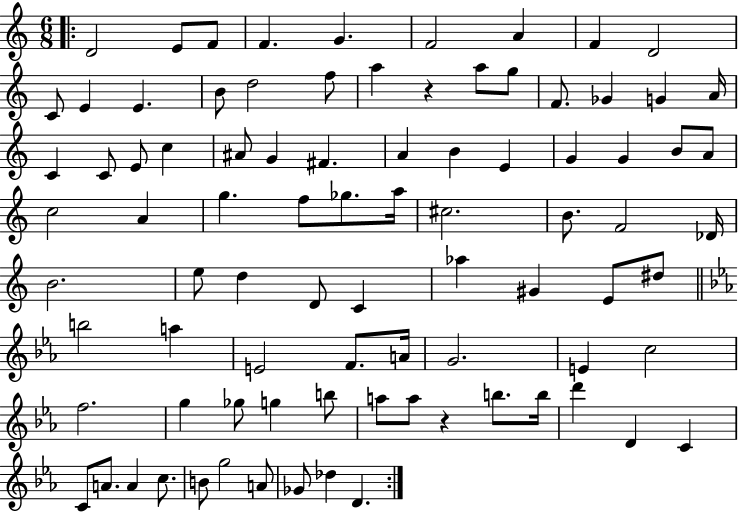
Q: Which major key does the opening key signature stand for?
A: C major